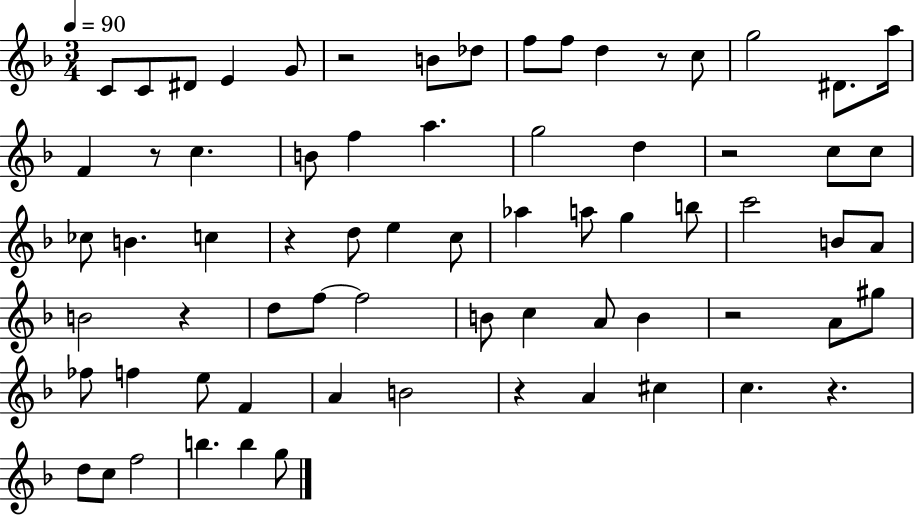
{
  \clef treble
  \numericTimeSignature
  \time 3/4
  \key f \major
  \tempo 4 = 90
  c'8 c'8 dis'8 e'4 g'8 | r2 b'8 des''8 | f''8 f''8 d''4 r8 c''8 | g''2 dis'8. a''16 | \break f'4 r8 c''4. | b'8 f''4 a''4. | g''2 d''4 | r2 c''8 c''8 | \break ces''8 b'4. c''4 | r4 d''8 e''4 c''8 | aes''4 a''8 g''4 b''8 | c'''2 b'8 a'8 | \break b'2 r4 | d''8 f''8~ f''2 | b'8 c''4 a'8 b'4 | r2 a'8 gis''8 | \break fes''8 f''4 e''8 f'4 | a'4 b'2 | r4 a'4 cis''4 | c''4. r4. | \break d''8 c''8 f''2 | b''4. b''4 g''8 | \bar "|."
}